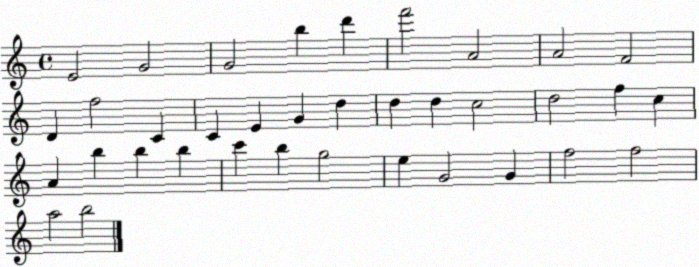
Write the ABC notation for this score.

X:1
T:
M:C
L:1/8
K:C
E4 G4 | G4 b2 d'2 | f'4 A4 | A4 F4 |
D2 f4 C2 | C2 E2 G2 d2 | d2 d2 c4 | d4 f2 c2 |
A2 b2 b2 b2 | c'2 b2 g4 | e2 G4 G2 | f4 f4 |
a4 b4 |]